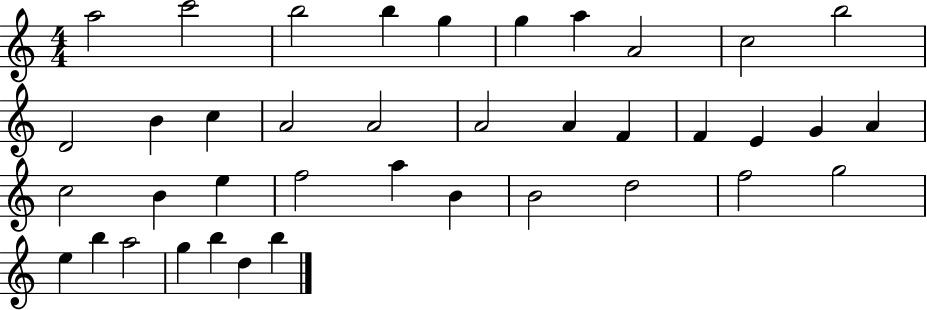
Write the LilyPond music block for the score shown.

{
  \clef treble
  \numericTimeSignature
  \time 4/4
  \key c \major
  a''2 c'''2 | b''2 b''4 g''4 | g''4 a''4 a'2 | c''2 b''2 | \break d'2 b'4 c''4 | a'2 a'2 | a'2 a'4 f'4 | f'4 e'4 g'4 a'4 | \break c''2 b'4 e''4 | f''2 a''4 b'4 | b'2 d''2 | f''2 g''2 | \break e''4 b''4 a''2 | g''4 b''4 d''4 b''4 | \bar "|."
}